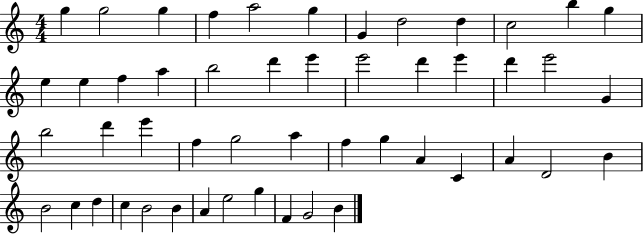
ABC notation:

X:1
T:
M:4/4
L:1/8
K:C
g2 g4 g2 | f2 a4 g2 | G2 d4 d2 | c4 b2 g2 |
e2 e2 f2 a2 | b4 d'2 e'2 | e'4 d'2 e'2 | d'2 e'4 G2 |
b4 d'2 e'2 | f2 g4 a2 | f2 g2 A2 C2 | A2 D4 B2 |
B4 c2 d2 | c2 B4 B2 | A2 e4 g2 | F2 G4 B2 |]